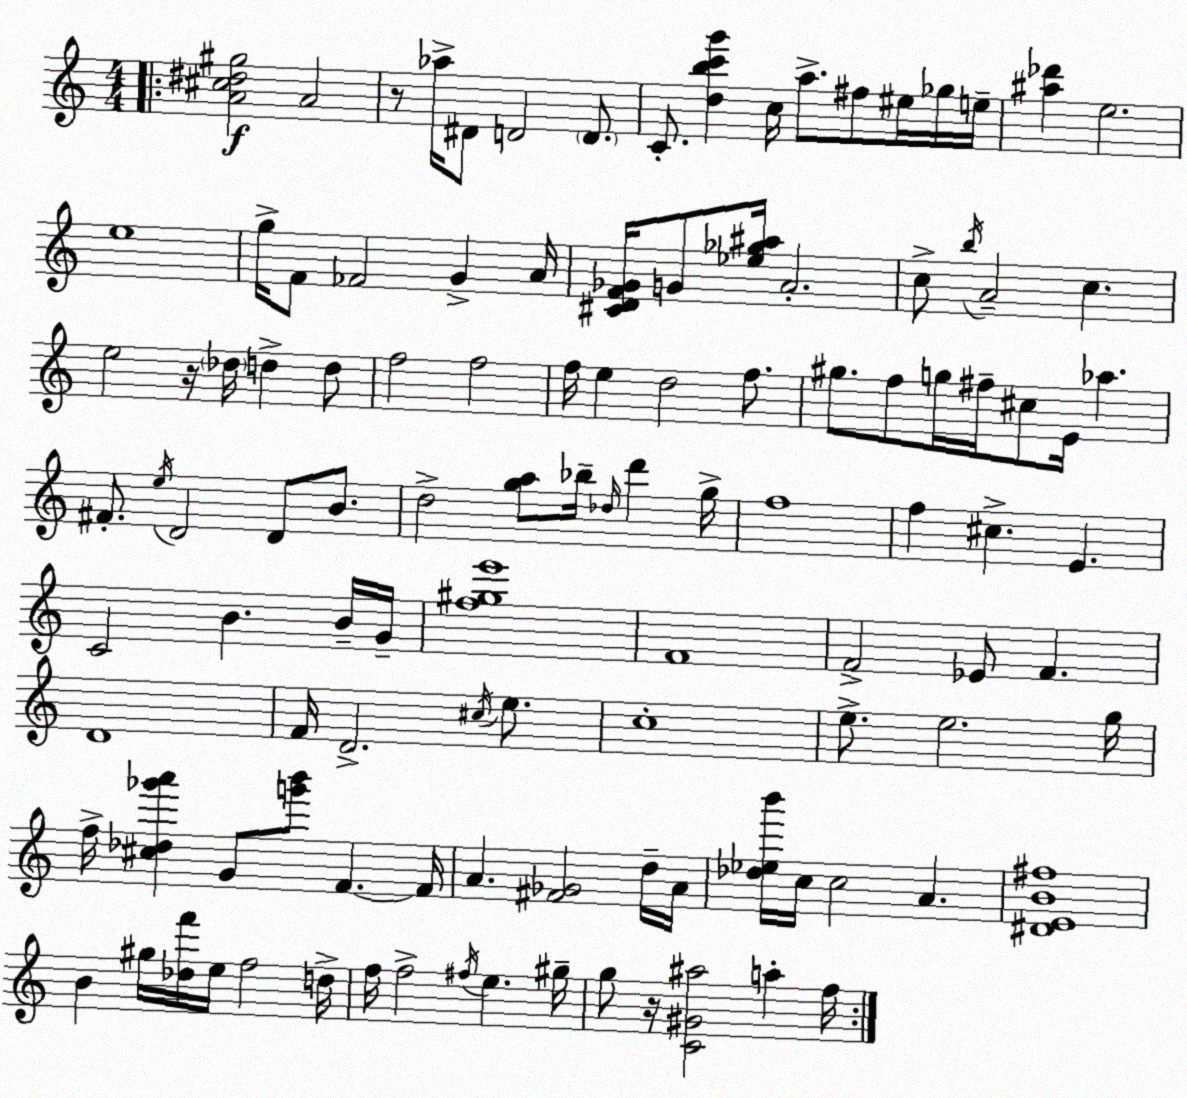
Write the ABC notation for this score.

X:1
T:
M:4/4
L:1/8
K:C
|: !f![A^c^d^g]4 A4 | z !accent!_a/2 ^D =D4 =D3/2 | .C3/2 [dbc'g']2 c/2 !accent!a3/2 ^f ^e/2 _g/2 !tenuto!=e/2 | [^a_d']2 e6 |
e8 | !accent!g/2 F _F4 !accent!G2 A/2 | [^CDF_G]/2 =G [_e_g^a]/2 .=A6 | !accent!c {/b/2} !tenuto!A4 c3 |
e4 z/2 _d/2 !accent!=d2 =d | f4 f4 | f/2 e2 d4 f3/2 | ^g3/2 f =g/2 !tenuto!^f/2 ^c E/2 _a3 |
.^F3/2 {/e/2} D4 D B3/2 | !accent!d4 [ga] !tenuto!_b/2 {_d/2} =d'2 !accent!g/2 | f8 | f2 !accent!^c3 E3 |
C4 B3 !tenuto!B/2 !tenuto!G/2 | [f^ge']8 | F8 | !accent!F4 _E F3 |
D8 | F/2 !accent!D6 {/^c/2} e3/2 | .c8 | !accent!e3/2 e6 g/2 |
!accent!f/2 [^c_d_g'a']2 =G [=g'b'] F3- F/2 | A3 [^F_G]4 !tenuto!d/2 A/2 | [_d_eb']/2 c/2 c4 A3 | [^DEB^f]8 |
B2 ^g/2 [_df']/2 e/2 f4 !accent!=d/2 | f/2 !accent!f4 {/^f/2} e3 !tenuto!^g/2 | g z/2 [C^G^a]4 .=a2 f/2 :|